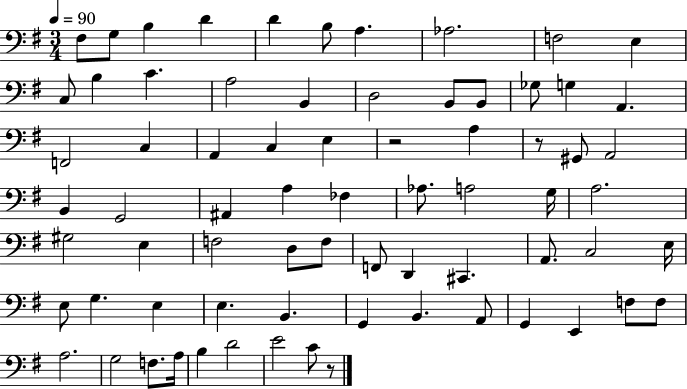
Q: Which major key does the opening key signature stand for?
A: G major